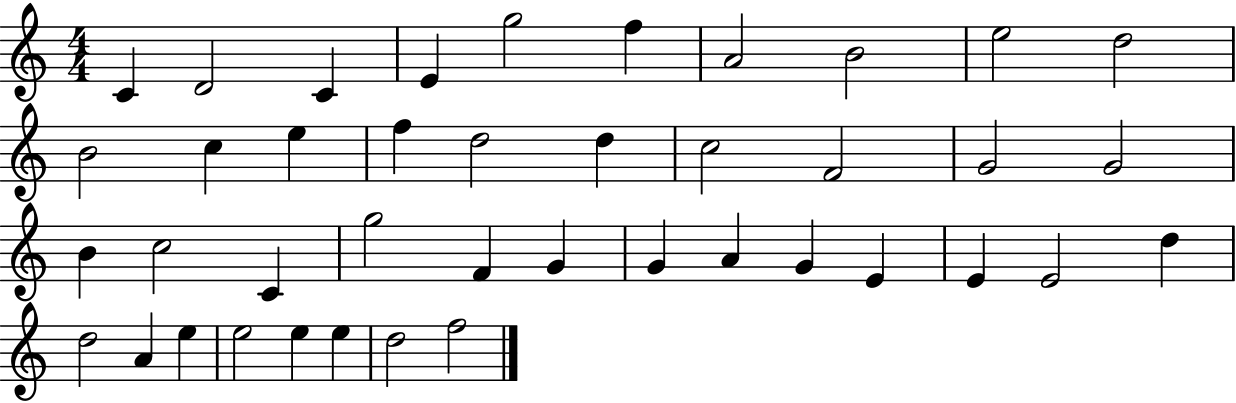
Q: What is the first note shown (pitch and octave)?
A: C4